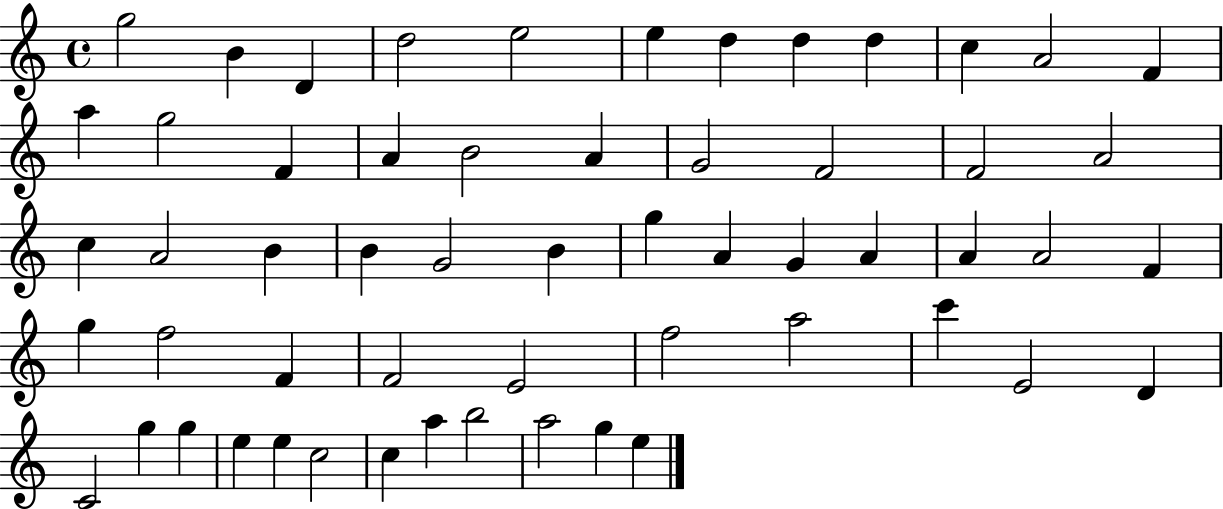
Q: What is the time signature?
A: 4/4